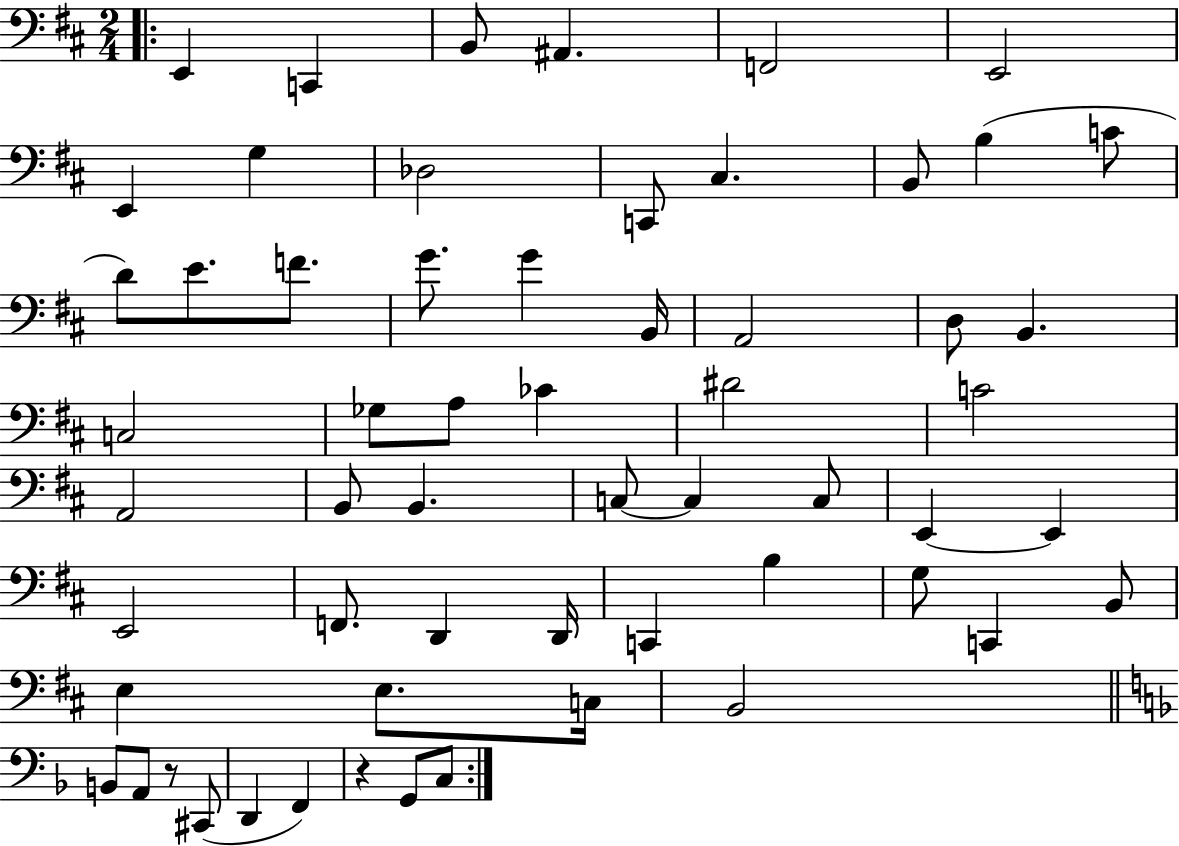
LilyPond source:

{
  \clef bass
  \numericTimeSignature
  \time 2/4
  \key d \major
  \repeat volta 2 { \bar ".|:" e,4 c,4 | b,8 ais,4. | f,2 | e,2 | \break e,4 g4 | des2 | c,8 cis4. | b,8 b4( c'8 | \break d'8) e'8. f'8. | g'8. g'4 b,16 | a,2 | d8 b,4. | \break c2 | ges8 a8 ces'4 | dis'2 | c'2 | \break a,2 | b,8 b,4. | c8~ c4 c8 | e,4~ e,4 | \break e,2 | f,8. d,4 d,16 | c,4 b4 | g8 c,4 b,8 | \break e4 e8. c16 | b,2 | \bar "||" \break \key d \minor b,8 a,8 r8 cis,8( | d,4 f,4) | r4 g,8 c8 | }
}